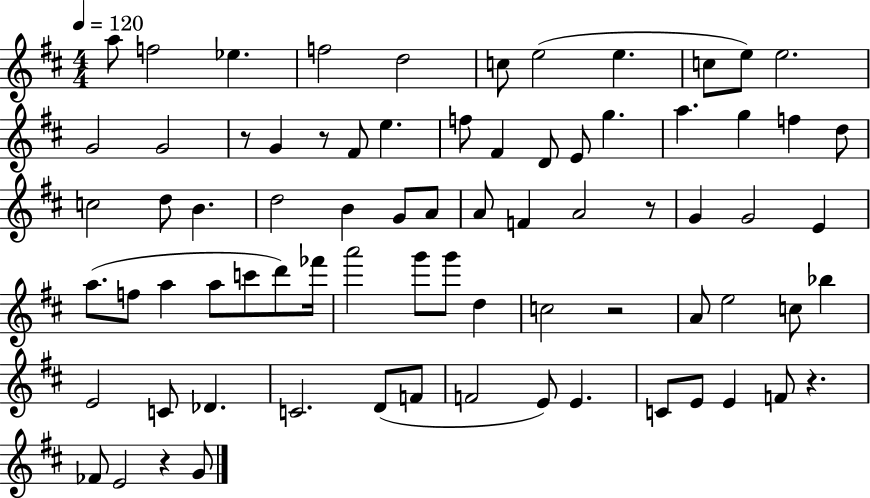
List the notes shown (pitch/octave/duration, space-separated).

A5/e F5/h Eb5/q. F5/h D5/h C5/e E5/h E5/q. C5/e E5/e E5/h. G4/h G4/h R/e G4/q R/e F#4/e E5/q. F5/e F#4/q D4/e E4/e G5/q. A5/q. G5/q F5/q D5/e C5/h D5/e B4/q. D5/h B4/q G4/e A4/e A4/e F4/q A4/h R/e G4/q G4/h E4/q A5/e. F5/e A5/q A5/e C6/e D6/e Fb6/s A6/h G6/e G6/e D5/q C5/h R/h A4/e E5/h C5/e Bb5/q E4/h C4/e Db4/q. C4/h. D4/e F4/e F4/h E4/e E4/q. C4/e E4/e E4/q F4/e R/q. Fb4/e E4/h R/q G4/e